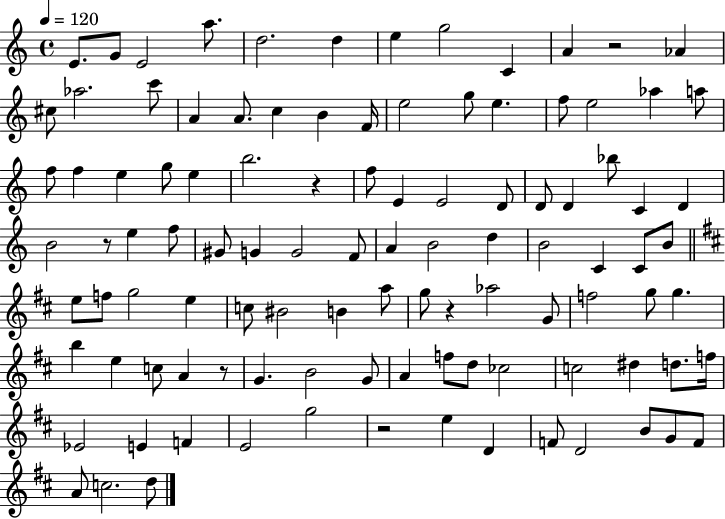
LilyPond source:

{
  \clef treble
  \time 4/4
  \defaultTimeSignature
  \key c \major
  \tempo 4 = 120
  e'8. g'8 e'2 a''8. | d''2. d''4 | e''4 g''2 c'4 | a'4 r2 aes'4 | \break cis''8 aes''2. c'''8 | a'4 a'8. c''4 b'4 f'16 | e''2 g''8 e''4. | f''8 e''2 aes''4 a''8 | \break f''8 f''4 e''4 g''8 e''4 | b''2. r4 | f''8 e'4 e'2 d'8 | d'8 d'4 bes''8 c'4 d'4 | \break b'2 r8 e''4 f''8 | gis'8 g'4 g'2 f'8 | a'4 b'2 d''4 | b'2 c'4 c'8 b'8 | \break \bar "||" \break \key d \major e''8 f''8 g''2 e''4 | c''8 bis'2 b'4 a''8 | g''8 r4 aes''2 g'8 | f''2 g''8 g''4. | \break b''4 e''4 c''8 a'4 r8 | g'4. b'2 g'8 | a'4 f''8 d''8 ces''2 | c''2 dis''4 d''8. f''16 | \break ees'2 e'4 f'4 | e'2 g''2 | r2 e''4 d'4 | f'8 d'2 b'8 g'8 f'8 | \break a'8 c''2. d''8 | \bar "|."
}